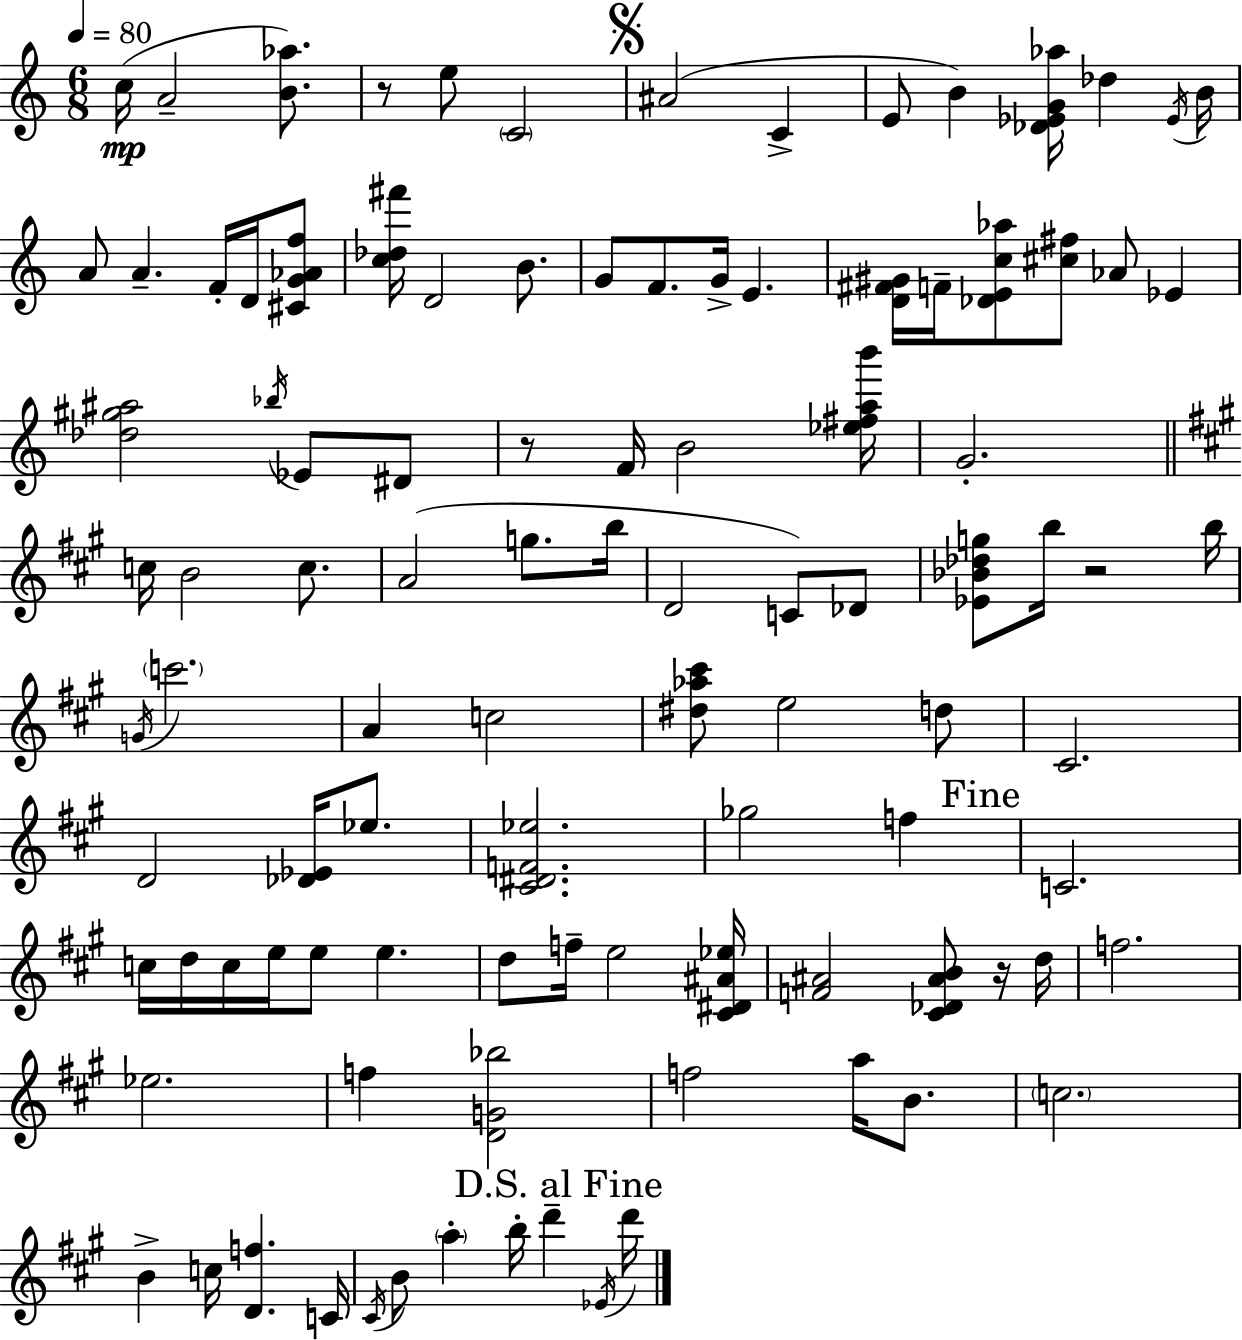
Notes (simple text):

C5/s A4/h [B4,Ab5]/e. R/e E5/e C4/h A#4/h C4/q E4/e B4/q [Db4,Eb4,G4,Ab5]/s Db5/q {Eb4/s} B4/s A4/e A4/q. F4/s D4/s [C#4,G4,Ab4,F5]/e [C5,Db5,F#6]/s D4/h B4/e. G4/e F4/e. G4/s E4/q. [D4,F#4,G#4]/s F4/s [Db4,E4,C5,Ab5]/e [C#5,F#5]/e Ab4/e Eb4/q [Db5,G#5,A#5]/h {Bb5/s} Eb4/e D#4/e R/e F4/s B4/h [Eb5,F#5,A5,B6]/s G4/h. C5/s B4/h C5/e. A4/h G5/e. B5/s D4/h C4/e Db4/e [Eb4,Bb4,Db5,G5]/e B5/s R/h B5/s {G4/s} C6/h. A4/q C5/h [D#5,Ab5,C#6]/e E5/h D5/e C#4/h. D4/h [Db4,Eb4]/s Eb5/e. [C#4,D#4,F4,Eb5]/h. Gb5/h F5/q C4/h. C5/s D5/s C5/s E5/s E5/e E5/q. D5/e F5/s E5/h [C#4,D#4,A#4,Eb5]/s [F4,A#4]/h [C#4,Db4,A#4,B4]/e R/s D5/s F5/h. Eb5/h. F5/q [D4,G4,Bb5]/h F5/h A5/s B4/e. C5/h. B4/q C5/s [D4,F5]/q. C4/s {C#4/s} B4/e A5/q B5/s D6/q {Eb4/s} D6/s